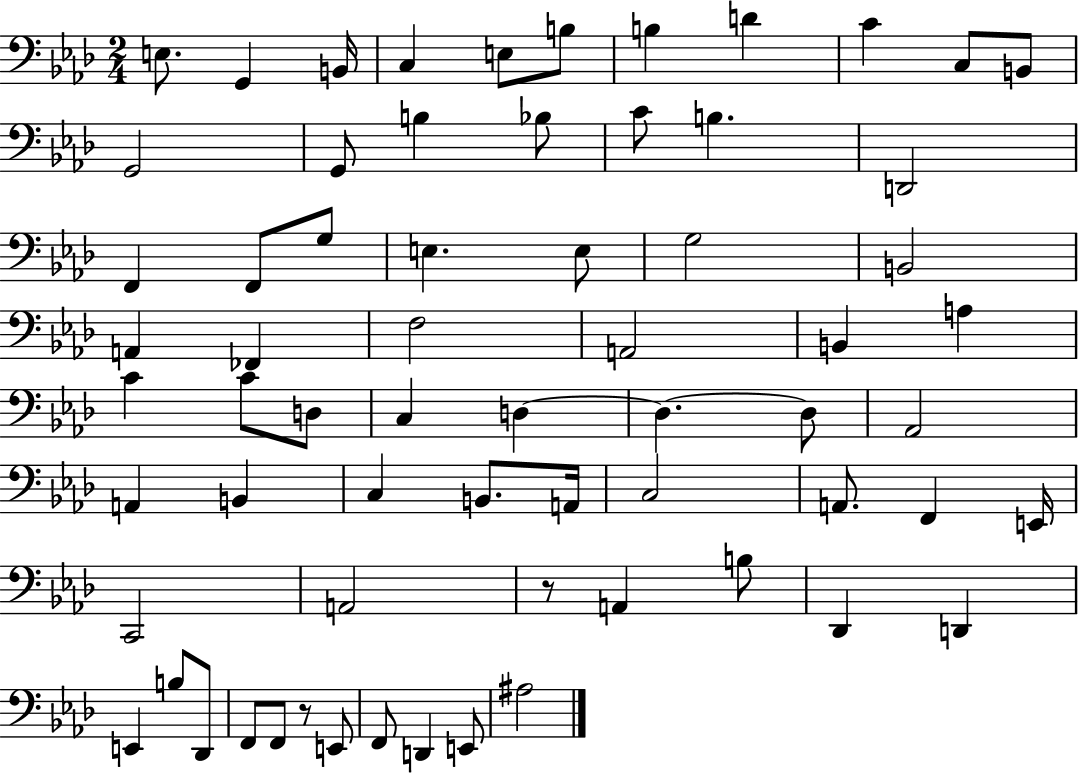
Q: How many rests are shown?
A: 2